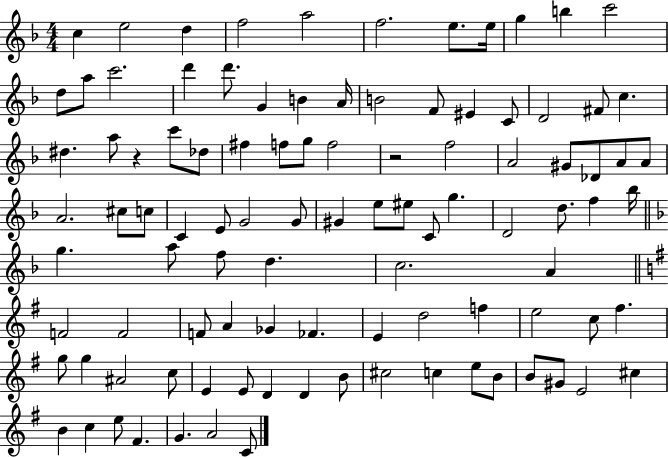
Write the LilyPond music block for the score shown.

{
  \clef treble
  \numericTimeSignature
  \time 4/4
  \key f \major
  c''4 e''2 d''4 | f''2 a''2 | f''2. e''8. e''16 | g''4 b''4 c'''2 | \break d''8 a''8 c'''2. | d'''4 d'''8. g'4 b'4 a'16 | b'2 f'8 eis'4 c'8 | d'2 fis'8 c''4. | \break dis''4. a''8 r4 c'''8 des''8 | fis''4 f''8 g''8 f''2 | r2 f''2 | a'2 gis'8 des'8 a'8 a'8 | \break a'2. cis''8 c''8 | c'4 e'8 g'2 g'8 | gis'4 e''8 eis''8 c'8 g''4. | d'2 d''8. f''4 bes''16 | \break \bar "||" \break \key d \minor g''4. a''8 f''8 d''4. | c''2. a'4 | \bar "||" \break \key g \major f'2 f'2 | f'8 a'4 ges'4 fes'4. | e'4 d''2 f''4 | e''2 c''8 fis''4. | \break g''8 g''4 ais'2 c''8 | e'4 e'8 d'4 d'4 b'8 | cis''2 c''4 e''8 b'8 | b'8 gis'8 e'2 cis''4 | \break b'4 c''4 e''8 fis'4. | g'4. a'2 c'8 | \bar "|."
}